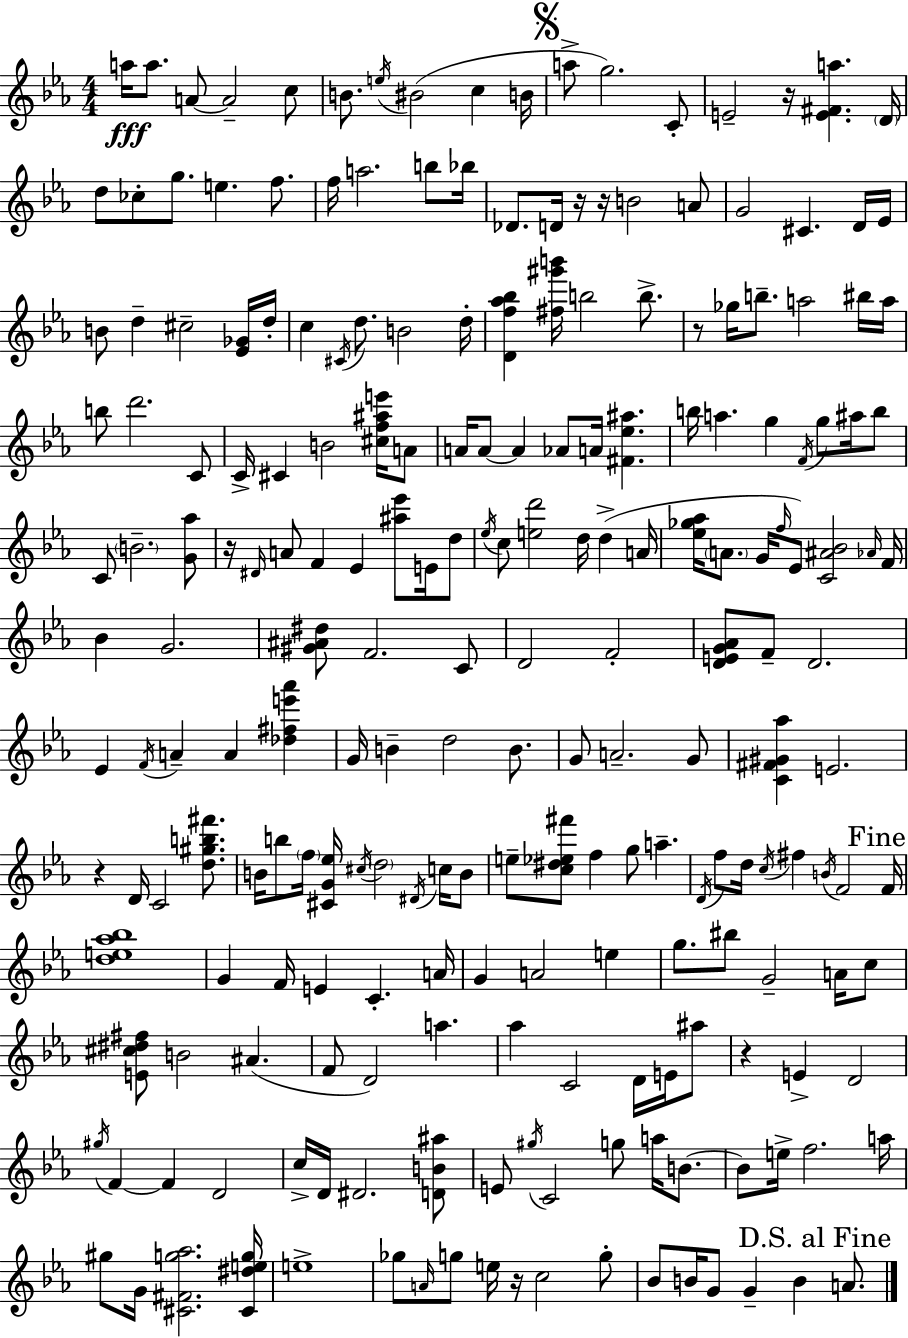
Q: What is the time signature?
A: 4/4